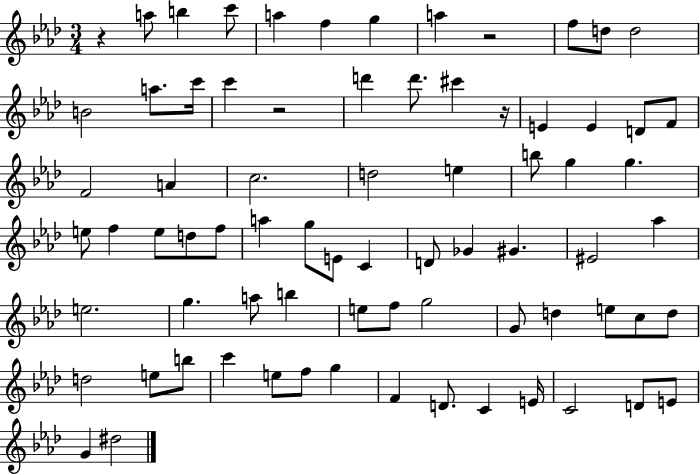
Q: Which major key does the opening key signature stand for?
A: Ab major